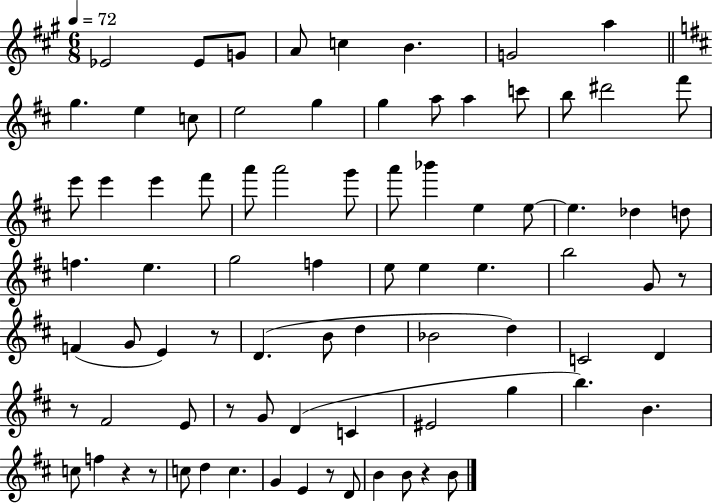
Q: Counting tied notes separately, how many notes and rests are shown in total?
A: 81